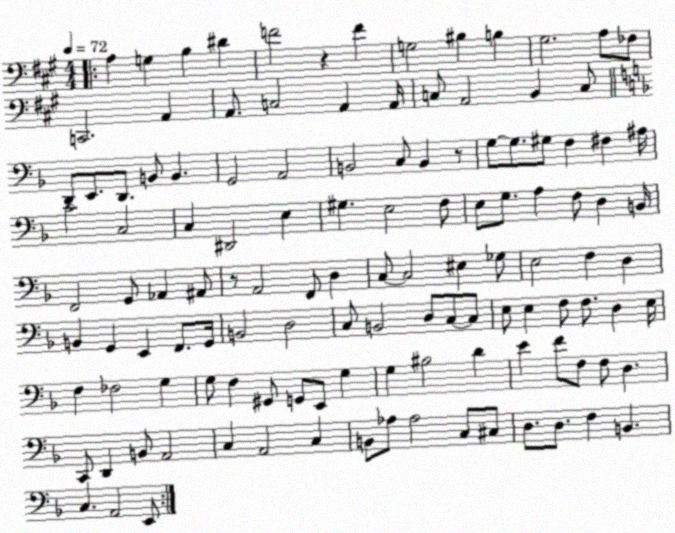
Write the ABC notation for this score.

X:1
T:
M:4/4
L:1/8
Q:1/4=72
K:A clef=bass
|: A,2 =G,2 B,2 ^D2 | =F4 z2 =F2 | =G,4 ^B,2 =B,2 | G,6 A, _F, |
=C,,6 A,,2 | A,,3/2 =C,4 A,,2 A,,/2 | =C, A,,4 B,,2 =C, ||
K:F clef=bass
D,, E,,3/2 D,,3/2 =B,, =B,,3 | G,,4 A,,4 | =B,,4 C, =B,,2 z | G,- G,3/2 ^G, F,2 ^F,2 ^A,/2 |
C4 C,4 | C,2 ^D,,4 E,2 | ^G,3 E,4 F, | E, G,3/2 A,2 F, D,2 =B,,/2 |
F,,4 G,, _A,,2 ^A,, | z A,,4 F,, D,2 | C,- C,4 ^E,2 _G, | E,4 F,2 D,2 |
=B,,2 G,,2 E,,2 F,,3/2 G,,/2 | =B,,4 D,4 | C, =B,,4 D, C,- C, | E, E,2 F, F,3/2 D,2 E,/2 |
F,2 _F,4 G,2 | G, F,2 ^G,, =G,, E,, =G,2 | G,2 ^B,4 D2 | E2 F F, F, D,3 |
C,, D,,2 =B,, A,,4 | C,2 A,,4 C,2 | =B,, _A, _A,4 C, ^C, | D,3/2 D,3/2 F,2 =B,,3 |
C,3 A,,4 E,, :|